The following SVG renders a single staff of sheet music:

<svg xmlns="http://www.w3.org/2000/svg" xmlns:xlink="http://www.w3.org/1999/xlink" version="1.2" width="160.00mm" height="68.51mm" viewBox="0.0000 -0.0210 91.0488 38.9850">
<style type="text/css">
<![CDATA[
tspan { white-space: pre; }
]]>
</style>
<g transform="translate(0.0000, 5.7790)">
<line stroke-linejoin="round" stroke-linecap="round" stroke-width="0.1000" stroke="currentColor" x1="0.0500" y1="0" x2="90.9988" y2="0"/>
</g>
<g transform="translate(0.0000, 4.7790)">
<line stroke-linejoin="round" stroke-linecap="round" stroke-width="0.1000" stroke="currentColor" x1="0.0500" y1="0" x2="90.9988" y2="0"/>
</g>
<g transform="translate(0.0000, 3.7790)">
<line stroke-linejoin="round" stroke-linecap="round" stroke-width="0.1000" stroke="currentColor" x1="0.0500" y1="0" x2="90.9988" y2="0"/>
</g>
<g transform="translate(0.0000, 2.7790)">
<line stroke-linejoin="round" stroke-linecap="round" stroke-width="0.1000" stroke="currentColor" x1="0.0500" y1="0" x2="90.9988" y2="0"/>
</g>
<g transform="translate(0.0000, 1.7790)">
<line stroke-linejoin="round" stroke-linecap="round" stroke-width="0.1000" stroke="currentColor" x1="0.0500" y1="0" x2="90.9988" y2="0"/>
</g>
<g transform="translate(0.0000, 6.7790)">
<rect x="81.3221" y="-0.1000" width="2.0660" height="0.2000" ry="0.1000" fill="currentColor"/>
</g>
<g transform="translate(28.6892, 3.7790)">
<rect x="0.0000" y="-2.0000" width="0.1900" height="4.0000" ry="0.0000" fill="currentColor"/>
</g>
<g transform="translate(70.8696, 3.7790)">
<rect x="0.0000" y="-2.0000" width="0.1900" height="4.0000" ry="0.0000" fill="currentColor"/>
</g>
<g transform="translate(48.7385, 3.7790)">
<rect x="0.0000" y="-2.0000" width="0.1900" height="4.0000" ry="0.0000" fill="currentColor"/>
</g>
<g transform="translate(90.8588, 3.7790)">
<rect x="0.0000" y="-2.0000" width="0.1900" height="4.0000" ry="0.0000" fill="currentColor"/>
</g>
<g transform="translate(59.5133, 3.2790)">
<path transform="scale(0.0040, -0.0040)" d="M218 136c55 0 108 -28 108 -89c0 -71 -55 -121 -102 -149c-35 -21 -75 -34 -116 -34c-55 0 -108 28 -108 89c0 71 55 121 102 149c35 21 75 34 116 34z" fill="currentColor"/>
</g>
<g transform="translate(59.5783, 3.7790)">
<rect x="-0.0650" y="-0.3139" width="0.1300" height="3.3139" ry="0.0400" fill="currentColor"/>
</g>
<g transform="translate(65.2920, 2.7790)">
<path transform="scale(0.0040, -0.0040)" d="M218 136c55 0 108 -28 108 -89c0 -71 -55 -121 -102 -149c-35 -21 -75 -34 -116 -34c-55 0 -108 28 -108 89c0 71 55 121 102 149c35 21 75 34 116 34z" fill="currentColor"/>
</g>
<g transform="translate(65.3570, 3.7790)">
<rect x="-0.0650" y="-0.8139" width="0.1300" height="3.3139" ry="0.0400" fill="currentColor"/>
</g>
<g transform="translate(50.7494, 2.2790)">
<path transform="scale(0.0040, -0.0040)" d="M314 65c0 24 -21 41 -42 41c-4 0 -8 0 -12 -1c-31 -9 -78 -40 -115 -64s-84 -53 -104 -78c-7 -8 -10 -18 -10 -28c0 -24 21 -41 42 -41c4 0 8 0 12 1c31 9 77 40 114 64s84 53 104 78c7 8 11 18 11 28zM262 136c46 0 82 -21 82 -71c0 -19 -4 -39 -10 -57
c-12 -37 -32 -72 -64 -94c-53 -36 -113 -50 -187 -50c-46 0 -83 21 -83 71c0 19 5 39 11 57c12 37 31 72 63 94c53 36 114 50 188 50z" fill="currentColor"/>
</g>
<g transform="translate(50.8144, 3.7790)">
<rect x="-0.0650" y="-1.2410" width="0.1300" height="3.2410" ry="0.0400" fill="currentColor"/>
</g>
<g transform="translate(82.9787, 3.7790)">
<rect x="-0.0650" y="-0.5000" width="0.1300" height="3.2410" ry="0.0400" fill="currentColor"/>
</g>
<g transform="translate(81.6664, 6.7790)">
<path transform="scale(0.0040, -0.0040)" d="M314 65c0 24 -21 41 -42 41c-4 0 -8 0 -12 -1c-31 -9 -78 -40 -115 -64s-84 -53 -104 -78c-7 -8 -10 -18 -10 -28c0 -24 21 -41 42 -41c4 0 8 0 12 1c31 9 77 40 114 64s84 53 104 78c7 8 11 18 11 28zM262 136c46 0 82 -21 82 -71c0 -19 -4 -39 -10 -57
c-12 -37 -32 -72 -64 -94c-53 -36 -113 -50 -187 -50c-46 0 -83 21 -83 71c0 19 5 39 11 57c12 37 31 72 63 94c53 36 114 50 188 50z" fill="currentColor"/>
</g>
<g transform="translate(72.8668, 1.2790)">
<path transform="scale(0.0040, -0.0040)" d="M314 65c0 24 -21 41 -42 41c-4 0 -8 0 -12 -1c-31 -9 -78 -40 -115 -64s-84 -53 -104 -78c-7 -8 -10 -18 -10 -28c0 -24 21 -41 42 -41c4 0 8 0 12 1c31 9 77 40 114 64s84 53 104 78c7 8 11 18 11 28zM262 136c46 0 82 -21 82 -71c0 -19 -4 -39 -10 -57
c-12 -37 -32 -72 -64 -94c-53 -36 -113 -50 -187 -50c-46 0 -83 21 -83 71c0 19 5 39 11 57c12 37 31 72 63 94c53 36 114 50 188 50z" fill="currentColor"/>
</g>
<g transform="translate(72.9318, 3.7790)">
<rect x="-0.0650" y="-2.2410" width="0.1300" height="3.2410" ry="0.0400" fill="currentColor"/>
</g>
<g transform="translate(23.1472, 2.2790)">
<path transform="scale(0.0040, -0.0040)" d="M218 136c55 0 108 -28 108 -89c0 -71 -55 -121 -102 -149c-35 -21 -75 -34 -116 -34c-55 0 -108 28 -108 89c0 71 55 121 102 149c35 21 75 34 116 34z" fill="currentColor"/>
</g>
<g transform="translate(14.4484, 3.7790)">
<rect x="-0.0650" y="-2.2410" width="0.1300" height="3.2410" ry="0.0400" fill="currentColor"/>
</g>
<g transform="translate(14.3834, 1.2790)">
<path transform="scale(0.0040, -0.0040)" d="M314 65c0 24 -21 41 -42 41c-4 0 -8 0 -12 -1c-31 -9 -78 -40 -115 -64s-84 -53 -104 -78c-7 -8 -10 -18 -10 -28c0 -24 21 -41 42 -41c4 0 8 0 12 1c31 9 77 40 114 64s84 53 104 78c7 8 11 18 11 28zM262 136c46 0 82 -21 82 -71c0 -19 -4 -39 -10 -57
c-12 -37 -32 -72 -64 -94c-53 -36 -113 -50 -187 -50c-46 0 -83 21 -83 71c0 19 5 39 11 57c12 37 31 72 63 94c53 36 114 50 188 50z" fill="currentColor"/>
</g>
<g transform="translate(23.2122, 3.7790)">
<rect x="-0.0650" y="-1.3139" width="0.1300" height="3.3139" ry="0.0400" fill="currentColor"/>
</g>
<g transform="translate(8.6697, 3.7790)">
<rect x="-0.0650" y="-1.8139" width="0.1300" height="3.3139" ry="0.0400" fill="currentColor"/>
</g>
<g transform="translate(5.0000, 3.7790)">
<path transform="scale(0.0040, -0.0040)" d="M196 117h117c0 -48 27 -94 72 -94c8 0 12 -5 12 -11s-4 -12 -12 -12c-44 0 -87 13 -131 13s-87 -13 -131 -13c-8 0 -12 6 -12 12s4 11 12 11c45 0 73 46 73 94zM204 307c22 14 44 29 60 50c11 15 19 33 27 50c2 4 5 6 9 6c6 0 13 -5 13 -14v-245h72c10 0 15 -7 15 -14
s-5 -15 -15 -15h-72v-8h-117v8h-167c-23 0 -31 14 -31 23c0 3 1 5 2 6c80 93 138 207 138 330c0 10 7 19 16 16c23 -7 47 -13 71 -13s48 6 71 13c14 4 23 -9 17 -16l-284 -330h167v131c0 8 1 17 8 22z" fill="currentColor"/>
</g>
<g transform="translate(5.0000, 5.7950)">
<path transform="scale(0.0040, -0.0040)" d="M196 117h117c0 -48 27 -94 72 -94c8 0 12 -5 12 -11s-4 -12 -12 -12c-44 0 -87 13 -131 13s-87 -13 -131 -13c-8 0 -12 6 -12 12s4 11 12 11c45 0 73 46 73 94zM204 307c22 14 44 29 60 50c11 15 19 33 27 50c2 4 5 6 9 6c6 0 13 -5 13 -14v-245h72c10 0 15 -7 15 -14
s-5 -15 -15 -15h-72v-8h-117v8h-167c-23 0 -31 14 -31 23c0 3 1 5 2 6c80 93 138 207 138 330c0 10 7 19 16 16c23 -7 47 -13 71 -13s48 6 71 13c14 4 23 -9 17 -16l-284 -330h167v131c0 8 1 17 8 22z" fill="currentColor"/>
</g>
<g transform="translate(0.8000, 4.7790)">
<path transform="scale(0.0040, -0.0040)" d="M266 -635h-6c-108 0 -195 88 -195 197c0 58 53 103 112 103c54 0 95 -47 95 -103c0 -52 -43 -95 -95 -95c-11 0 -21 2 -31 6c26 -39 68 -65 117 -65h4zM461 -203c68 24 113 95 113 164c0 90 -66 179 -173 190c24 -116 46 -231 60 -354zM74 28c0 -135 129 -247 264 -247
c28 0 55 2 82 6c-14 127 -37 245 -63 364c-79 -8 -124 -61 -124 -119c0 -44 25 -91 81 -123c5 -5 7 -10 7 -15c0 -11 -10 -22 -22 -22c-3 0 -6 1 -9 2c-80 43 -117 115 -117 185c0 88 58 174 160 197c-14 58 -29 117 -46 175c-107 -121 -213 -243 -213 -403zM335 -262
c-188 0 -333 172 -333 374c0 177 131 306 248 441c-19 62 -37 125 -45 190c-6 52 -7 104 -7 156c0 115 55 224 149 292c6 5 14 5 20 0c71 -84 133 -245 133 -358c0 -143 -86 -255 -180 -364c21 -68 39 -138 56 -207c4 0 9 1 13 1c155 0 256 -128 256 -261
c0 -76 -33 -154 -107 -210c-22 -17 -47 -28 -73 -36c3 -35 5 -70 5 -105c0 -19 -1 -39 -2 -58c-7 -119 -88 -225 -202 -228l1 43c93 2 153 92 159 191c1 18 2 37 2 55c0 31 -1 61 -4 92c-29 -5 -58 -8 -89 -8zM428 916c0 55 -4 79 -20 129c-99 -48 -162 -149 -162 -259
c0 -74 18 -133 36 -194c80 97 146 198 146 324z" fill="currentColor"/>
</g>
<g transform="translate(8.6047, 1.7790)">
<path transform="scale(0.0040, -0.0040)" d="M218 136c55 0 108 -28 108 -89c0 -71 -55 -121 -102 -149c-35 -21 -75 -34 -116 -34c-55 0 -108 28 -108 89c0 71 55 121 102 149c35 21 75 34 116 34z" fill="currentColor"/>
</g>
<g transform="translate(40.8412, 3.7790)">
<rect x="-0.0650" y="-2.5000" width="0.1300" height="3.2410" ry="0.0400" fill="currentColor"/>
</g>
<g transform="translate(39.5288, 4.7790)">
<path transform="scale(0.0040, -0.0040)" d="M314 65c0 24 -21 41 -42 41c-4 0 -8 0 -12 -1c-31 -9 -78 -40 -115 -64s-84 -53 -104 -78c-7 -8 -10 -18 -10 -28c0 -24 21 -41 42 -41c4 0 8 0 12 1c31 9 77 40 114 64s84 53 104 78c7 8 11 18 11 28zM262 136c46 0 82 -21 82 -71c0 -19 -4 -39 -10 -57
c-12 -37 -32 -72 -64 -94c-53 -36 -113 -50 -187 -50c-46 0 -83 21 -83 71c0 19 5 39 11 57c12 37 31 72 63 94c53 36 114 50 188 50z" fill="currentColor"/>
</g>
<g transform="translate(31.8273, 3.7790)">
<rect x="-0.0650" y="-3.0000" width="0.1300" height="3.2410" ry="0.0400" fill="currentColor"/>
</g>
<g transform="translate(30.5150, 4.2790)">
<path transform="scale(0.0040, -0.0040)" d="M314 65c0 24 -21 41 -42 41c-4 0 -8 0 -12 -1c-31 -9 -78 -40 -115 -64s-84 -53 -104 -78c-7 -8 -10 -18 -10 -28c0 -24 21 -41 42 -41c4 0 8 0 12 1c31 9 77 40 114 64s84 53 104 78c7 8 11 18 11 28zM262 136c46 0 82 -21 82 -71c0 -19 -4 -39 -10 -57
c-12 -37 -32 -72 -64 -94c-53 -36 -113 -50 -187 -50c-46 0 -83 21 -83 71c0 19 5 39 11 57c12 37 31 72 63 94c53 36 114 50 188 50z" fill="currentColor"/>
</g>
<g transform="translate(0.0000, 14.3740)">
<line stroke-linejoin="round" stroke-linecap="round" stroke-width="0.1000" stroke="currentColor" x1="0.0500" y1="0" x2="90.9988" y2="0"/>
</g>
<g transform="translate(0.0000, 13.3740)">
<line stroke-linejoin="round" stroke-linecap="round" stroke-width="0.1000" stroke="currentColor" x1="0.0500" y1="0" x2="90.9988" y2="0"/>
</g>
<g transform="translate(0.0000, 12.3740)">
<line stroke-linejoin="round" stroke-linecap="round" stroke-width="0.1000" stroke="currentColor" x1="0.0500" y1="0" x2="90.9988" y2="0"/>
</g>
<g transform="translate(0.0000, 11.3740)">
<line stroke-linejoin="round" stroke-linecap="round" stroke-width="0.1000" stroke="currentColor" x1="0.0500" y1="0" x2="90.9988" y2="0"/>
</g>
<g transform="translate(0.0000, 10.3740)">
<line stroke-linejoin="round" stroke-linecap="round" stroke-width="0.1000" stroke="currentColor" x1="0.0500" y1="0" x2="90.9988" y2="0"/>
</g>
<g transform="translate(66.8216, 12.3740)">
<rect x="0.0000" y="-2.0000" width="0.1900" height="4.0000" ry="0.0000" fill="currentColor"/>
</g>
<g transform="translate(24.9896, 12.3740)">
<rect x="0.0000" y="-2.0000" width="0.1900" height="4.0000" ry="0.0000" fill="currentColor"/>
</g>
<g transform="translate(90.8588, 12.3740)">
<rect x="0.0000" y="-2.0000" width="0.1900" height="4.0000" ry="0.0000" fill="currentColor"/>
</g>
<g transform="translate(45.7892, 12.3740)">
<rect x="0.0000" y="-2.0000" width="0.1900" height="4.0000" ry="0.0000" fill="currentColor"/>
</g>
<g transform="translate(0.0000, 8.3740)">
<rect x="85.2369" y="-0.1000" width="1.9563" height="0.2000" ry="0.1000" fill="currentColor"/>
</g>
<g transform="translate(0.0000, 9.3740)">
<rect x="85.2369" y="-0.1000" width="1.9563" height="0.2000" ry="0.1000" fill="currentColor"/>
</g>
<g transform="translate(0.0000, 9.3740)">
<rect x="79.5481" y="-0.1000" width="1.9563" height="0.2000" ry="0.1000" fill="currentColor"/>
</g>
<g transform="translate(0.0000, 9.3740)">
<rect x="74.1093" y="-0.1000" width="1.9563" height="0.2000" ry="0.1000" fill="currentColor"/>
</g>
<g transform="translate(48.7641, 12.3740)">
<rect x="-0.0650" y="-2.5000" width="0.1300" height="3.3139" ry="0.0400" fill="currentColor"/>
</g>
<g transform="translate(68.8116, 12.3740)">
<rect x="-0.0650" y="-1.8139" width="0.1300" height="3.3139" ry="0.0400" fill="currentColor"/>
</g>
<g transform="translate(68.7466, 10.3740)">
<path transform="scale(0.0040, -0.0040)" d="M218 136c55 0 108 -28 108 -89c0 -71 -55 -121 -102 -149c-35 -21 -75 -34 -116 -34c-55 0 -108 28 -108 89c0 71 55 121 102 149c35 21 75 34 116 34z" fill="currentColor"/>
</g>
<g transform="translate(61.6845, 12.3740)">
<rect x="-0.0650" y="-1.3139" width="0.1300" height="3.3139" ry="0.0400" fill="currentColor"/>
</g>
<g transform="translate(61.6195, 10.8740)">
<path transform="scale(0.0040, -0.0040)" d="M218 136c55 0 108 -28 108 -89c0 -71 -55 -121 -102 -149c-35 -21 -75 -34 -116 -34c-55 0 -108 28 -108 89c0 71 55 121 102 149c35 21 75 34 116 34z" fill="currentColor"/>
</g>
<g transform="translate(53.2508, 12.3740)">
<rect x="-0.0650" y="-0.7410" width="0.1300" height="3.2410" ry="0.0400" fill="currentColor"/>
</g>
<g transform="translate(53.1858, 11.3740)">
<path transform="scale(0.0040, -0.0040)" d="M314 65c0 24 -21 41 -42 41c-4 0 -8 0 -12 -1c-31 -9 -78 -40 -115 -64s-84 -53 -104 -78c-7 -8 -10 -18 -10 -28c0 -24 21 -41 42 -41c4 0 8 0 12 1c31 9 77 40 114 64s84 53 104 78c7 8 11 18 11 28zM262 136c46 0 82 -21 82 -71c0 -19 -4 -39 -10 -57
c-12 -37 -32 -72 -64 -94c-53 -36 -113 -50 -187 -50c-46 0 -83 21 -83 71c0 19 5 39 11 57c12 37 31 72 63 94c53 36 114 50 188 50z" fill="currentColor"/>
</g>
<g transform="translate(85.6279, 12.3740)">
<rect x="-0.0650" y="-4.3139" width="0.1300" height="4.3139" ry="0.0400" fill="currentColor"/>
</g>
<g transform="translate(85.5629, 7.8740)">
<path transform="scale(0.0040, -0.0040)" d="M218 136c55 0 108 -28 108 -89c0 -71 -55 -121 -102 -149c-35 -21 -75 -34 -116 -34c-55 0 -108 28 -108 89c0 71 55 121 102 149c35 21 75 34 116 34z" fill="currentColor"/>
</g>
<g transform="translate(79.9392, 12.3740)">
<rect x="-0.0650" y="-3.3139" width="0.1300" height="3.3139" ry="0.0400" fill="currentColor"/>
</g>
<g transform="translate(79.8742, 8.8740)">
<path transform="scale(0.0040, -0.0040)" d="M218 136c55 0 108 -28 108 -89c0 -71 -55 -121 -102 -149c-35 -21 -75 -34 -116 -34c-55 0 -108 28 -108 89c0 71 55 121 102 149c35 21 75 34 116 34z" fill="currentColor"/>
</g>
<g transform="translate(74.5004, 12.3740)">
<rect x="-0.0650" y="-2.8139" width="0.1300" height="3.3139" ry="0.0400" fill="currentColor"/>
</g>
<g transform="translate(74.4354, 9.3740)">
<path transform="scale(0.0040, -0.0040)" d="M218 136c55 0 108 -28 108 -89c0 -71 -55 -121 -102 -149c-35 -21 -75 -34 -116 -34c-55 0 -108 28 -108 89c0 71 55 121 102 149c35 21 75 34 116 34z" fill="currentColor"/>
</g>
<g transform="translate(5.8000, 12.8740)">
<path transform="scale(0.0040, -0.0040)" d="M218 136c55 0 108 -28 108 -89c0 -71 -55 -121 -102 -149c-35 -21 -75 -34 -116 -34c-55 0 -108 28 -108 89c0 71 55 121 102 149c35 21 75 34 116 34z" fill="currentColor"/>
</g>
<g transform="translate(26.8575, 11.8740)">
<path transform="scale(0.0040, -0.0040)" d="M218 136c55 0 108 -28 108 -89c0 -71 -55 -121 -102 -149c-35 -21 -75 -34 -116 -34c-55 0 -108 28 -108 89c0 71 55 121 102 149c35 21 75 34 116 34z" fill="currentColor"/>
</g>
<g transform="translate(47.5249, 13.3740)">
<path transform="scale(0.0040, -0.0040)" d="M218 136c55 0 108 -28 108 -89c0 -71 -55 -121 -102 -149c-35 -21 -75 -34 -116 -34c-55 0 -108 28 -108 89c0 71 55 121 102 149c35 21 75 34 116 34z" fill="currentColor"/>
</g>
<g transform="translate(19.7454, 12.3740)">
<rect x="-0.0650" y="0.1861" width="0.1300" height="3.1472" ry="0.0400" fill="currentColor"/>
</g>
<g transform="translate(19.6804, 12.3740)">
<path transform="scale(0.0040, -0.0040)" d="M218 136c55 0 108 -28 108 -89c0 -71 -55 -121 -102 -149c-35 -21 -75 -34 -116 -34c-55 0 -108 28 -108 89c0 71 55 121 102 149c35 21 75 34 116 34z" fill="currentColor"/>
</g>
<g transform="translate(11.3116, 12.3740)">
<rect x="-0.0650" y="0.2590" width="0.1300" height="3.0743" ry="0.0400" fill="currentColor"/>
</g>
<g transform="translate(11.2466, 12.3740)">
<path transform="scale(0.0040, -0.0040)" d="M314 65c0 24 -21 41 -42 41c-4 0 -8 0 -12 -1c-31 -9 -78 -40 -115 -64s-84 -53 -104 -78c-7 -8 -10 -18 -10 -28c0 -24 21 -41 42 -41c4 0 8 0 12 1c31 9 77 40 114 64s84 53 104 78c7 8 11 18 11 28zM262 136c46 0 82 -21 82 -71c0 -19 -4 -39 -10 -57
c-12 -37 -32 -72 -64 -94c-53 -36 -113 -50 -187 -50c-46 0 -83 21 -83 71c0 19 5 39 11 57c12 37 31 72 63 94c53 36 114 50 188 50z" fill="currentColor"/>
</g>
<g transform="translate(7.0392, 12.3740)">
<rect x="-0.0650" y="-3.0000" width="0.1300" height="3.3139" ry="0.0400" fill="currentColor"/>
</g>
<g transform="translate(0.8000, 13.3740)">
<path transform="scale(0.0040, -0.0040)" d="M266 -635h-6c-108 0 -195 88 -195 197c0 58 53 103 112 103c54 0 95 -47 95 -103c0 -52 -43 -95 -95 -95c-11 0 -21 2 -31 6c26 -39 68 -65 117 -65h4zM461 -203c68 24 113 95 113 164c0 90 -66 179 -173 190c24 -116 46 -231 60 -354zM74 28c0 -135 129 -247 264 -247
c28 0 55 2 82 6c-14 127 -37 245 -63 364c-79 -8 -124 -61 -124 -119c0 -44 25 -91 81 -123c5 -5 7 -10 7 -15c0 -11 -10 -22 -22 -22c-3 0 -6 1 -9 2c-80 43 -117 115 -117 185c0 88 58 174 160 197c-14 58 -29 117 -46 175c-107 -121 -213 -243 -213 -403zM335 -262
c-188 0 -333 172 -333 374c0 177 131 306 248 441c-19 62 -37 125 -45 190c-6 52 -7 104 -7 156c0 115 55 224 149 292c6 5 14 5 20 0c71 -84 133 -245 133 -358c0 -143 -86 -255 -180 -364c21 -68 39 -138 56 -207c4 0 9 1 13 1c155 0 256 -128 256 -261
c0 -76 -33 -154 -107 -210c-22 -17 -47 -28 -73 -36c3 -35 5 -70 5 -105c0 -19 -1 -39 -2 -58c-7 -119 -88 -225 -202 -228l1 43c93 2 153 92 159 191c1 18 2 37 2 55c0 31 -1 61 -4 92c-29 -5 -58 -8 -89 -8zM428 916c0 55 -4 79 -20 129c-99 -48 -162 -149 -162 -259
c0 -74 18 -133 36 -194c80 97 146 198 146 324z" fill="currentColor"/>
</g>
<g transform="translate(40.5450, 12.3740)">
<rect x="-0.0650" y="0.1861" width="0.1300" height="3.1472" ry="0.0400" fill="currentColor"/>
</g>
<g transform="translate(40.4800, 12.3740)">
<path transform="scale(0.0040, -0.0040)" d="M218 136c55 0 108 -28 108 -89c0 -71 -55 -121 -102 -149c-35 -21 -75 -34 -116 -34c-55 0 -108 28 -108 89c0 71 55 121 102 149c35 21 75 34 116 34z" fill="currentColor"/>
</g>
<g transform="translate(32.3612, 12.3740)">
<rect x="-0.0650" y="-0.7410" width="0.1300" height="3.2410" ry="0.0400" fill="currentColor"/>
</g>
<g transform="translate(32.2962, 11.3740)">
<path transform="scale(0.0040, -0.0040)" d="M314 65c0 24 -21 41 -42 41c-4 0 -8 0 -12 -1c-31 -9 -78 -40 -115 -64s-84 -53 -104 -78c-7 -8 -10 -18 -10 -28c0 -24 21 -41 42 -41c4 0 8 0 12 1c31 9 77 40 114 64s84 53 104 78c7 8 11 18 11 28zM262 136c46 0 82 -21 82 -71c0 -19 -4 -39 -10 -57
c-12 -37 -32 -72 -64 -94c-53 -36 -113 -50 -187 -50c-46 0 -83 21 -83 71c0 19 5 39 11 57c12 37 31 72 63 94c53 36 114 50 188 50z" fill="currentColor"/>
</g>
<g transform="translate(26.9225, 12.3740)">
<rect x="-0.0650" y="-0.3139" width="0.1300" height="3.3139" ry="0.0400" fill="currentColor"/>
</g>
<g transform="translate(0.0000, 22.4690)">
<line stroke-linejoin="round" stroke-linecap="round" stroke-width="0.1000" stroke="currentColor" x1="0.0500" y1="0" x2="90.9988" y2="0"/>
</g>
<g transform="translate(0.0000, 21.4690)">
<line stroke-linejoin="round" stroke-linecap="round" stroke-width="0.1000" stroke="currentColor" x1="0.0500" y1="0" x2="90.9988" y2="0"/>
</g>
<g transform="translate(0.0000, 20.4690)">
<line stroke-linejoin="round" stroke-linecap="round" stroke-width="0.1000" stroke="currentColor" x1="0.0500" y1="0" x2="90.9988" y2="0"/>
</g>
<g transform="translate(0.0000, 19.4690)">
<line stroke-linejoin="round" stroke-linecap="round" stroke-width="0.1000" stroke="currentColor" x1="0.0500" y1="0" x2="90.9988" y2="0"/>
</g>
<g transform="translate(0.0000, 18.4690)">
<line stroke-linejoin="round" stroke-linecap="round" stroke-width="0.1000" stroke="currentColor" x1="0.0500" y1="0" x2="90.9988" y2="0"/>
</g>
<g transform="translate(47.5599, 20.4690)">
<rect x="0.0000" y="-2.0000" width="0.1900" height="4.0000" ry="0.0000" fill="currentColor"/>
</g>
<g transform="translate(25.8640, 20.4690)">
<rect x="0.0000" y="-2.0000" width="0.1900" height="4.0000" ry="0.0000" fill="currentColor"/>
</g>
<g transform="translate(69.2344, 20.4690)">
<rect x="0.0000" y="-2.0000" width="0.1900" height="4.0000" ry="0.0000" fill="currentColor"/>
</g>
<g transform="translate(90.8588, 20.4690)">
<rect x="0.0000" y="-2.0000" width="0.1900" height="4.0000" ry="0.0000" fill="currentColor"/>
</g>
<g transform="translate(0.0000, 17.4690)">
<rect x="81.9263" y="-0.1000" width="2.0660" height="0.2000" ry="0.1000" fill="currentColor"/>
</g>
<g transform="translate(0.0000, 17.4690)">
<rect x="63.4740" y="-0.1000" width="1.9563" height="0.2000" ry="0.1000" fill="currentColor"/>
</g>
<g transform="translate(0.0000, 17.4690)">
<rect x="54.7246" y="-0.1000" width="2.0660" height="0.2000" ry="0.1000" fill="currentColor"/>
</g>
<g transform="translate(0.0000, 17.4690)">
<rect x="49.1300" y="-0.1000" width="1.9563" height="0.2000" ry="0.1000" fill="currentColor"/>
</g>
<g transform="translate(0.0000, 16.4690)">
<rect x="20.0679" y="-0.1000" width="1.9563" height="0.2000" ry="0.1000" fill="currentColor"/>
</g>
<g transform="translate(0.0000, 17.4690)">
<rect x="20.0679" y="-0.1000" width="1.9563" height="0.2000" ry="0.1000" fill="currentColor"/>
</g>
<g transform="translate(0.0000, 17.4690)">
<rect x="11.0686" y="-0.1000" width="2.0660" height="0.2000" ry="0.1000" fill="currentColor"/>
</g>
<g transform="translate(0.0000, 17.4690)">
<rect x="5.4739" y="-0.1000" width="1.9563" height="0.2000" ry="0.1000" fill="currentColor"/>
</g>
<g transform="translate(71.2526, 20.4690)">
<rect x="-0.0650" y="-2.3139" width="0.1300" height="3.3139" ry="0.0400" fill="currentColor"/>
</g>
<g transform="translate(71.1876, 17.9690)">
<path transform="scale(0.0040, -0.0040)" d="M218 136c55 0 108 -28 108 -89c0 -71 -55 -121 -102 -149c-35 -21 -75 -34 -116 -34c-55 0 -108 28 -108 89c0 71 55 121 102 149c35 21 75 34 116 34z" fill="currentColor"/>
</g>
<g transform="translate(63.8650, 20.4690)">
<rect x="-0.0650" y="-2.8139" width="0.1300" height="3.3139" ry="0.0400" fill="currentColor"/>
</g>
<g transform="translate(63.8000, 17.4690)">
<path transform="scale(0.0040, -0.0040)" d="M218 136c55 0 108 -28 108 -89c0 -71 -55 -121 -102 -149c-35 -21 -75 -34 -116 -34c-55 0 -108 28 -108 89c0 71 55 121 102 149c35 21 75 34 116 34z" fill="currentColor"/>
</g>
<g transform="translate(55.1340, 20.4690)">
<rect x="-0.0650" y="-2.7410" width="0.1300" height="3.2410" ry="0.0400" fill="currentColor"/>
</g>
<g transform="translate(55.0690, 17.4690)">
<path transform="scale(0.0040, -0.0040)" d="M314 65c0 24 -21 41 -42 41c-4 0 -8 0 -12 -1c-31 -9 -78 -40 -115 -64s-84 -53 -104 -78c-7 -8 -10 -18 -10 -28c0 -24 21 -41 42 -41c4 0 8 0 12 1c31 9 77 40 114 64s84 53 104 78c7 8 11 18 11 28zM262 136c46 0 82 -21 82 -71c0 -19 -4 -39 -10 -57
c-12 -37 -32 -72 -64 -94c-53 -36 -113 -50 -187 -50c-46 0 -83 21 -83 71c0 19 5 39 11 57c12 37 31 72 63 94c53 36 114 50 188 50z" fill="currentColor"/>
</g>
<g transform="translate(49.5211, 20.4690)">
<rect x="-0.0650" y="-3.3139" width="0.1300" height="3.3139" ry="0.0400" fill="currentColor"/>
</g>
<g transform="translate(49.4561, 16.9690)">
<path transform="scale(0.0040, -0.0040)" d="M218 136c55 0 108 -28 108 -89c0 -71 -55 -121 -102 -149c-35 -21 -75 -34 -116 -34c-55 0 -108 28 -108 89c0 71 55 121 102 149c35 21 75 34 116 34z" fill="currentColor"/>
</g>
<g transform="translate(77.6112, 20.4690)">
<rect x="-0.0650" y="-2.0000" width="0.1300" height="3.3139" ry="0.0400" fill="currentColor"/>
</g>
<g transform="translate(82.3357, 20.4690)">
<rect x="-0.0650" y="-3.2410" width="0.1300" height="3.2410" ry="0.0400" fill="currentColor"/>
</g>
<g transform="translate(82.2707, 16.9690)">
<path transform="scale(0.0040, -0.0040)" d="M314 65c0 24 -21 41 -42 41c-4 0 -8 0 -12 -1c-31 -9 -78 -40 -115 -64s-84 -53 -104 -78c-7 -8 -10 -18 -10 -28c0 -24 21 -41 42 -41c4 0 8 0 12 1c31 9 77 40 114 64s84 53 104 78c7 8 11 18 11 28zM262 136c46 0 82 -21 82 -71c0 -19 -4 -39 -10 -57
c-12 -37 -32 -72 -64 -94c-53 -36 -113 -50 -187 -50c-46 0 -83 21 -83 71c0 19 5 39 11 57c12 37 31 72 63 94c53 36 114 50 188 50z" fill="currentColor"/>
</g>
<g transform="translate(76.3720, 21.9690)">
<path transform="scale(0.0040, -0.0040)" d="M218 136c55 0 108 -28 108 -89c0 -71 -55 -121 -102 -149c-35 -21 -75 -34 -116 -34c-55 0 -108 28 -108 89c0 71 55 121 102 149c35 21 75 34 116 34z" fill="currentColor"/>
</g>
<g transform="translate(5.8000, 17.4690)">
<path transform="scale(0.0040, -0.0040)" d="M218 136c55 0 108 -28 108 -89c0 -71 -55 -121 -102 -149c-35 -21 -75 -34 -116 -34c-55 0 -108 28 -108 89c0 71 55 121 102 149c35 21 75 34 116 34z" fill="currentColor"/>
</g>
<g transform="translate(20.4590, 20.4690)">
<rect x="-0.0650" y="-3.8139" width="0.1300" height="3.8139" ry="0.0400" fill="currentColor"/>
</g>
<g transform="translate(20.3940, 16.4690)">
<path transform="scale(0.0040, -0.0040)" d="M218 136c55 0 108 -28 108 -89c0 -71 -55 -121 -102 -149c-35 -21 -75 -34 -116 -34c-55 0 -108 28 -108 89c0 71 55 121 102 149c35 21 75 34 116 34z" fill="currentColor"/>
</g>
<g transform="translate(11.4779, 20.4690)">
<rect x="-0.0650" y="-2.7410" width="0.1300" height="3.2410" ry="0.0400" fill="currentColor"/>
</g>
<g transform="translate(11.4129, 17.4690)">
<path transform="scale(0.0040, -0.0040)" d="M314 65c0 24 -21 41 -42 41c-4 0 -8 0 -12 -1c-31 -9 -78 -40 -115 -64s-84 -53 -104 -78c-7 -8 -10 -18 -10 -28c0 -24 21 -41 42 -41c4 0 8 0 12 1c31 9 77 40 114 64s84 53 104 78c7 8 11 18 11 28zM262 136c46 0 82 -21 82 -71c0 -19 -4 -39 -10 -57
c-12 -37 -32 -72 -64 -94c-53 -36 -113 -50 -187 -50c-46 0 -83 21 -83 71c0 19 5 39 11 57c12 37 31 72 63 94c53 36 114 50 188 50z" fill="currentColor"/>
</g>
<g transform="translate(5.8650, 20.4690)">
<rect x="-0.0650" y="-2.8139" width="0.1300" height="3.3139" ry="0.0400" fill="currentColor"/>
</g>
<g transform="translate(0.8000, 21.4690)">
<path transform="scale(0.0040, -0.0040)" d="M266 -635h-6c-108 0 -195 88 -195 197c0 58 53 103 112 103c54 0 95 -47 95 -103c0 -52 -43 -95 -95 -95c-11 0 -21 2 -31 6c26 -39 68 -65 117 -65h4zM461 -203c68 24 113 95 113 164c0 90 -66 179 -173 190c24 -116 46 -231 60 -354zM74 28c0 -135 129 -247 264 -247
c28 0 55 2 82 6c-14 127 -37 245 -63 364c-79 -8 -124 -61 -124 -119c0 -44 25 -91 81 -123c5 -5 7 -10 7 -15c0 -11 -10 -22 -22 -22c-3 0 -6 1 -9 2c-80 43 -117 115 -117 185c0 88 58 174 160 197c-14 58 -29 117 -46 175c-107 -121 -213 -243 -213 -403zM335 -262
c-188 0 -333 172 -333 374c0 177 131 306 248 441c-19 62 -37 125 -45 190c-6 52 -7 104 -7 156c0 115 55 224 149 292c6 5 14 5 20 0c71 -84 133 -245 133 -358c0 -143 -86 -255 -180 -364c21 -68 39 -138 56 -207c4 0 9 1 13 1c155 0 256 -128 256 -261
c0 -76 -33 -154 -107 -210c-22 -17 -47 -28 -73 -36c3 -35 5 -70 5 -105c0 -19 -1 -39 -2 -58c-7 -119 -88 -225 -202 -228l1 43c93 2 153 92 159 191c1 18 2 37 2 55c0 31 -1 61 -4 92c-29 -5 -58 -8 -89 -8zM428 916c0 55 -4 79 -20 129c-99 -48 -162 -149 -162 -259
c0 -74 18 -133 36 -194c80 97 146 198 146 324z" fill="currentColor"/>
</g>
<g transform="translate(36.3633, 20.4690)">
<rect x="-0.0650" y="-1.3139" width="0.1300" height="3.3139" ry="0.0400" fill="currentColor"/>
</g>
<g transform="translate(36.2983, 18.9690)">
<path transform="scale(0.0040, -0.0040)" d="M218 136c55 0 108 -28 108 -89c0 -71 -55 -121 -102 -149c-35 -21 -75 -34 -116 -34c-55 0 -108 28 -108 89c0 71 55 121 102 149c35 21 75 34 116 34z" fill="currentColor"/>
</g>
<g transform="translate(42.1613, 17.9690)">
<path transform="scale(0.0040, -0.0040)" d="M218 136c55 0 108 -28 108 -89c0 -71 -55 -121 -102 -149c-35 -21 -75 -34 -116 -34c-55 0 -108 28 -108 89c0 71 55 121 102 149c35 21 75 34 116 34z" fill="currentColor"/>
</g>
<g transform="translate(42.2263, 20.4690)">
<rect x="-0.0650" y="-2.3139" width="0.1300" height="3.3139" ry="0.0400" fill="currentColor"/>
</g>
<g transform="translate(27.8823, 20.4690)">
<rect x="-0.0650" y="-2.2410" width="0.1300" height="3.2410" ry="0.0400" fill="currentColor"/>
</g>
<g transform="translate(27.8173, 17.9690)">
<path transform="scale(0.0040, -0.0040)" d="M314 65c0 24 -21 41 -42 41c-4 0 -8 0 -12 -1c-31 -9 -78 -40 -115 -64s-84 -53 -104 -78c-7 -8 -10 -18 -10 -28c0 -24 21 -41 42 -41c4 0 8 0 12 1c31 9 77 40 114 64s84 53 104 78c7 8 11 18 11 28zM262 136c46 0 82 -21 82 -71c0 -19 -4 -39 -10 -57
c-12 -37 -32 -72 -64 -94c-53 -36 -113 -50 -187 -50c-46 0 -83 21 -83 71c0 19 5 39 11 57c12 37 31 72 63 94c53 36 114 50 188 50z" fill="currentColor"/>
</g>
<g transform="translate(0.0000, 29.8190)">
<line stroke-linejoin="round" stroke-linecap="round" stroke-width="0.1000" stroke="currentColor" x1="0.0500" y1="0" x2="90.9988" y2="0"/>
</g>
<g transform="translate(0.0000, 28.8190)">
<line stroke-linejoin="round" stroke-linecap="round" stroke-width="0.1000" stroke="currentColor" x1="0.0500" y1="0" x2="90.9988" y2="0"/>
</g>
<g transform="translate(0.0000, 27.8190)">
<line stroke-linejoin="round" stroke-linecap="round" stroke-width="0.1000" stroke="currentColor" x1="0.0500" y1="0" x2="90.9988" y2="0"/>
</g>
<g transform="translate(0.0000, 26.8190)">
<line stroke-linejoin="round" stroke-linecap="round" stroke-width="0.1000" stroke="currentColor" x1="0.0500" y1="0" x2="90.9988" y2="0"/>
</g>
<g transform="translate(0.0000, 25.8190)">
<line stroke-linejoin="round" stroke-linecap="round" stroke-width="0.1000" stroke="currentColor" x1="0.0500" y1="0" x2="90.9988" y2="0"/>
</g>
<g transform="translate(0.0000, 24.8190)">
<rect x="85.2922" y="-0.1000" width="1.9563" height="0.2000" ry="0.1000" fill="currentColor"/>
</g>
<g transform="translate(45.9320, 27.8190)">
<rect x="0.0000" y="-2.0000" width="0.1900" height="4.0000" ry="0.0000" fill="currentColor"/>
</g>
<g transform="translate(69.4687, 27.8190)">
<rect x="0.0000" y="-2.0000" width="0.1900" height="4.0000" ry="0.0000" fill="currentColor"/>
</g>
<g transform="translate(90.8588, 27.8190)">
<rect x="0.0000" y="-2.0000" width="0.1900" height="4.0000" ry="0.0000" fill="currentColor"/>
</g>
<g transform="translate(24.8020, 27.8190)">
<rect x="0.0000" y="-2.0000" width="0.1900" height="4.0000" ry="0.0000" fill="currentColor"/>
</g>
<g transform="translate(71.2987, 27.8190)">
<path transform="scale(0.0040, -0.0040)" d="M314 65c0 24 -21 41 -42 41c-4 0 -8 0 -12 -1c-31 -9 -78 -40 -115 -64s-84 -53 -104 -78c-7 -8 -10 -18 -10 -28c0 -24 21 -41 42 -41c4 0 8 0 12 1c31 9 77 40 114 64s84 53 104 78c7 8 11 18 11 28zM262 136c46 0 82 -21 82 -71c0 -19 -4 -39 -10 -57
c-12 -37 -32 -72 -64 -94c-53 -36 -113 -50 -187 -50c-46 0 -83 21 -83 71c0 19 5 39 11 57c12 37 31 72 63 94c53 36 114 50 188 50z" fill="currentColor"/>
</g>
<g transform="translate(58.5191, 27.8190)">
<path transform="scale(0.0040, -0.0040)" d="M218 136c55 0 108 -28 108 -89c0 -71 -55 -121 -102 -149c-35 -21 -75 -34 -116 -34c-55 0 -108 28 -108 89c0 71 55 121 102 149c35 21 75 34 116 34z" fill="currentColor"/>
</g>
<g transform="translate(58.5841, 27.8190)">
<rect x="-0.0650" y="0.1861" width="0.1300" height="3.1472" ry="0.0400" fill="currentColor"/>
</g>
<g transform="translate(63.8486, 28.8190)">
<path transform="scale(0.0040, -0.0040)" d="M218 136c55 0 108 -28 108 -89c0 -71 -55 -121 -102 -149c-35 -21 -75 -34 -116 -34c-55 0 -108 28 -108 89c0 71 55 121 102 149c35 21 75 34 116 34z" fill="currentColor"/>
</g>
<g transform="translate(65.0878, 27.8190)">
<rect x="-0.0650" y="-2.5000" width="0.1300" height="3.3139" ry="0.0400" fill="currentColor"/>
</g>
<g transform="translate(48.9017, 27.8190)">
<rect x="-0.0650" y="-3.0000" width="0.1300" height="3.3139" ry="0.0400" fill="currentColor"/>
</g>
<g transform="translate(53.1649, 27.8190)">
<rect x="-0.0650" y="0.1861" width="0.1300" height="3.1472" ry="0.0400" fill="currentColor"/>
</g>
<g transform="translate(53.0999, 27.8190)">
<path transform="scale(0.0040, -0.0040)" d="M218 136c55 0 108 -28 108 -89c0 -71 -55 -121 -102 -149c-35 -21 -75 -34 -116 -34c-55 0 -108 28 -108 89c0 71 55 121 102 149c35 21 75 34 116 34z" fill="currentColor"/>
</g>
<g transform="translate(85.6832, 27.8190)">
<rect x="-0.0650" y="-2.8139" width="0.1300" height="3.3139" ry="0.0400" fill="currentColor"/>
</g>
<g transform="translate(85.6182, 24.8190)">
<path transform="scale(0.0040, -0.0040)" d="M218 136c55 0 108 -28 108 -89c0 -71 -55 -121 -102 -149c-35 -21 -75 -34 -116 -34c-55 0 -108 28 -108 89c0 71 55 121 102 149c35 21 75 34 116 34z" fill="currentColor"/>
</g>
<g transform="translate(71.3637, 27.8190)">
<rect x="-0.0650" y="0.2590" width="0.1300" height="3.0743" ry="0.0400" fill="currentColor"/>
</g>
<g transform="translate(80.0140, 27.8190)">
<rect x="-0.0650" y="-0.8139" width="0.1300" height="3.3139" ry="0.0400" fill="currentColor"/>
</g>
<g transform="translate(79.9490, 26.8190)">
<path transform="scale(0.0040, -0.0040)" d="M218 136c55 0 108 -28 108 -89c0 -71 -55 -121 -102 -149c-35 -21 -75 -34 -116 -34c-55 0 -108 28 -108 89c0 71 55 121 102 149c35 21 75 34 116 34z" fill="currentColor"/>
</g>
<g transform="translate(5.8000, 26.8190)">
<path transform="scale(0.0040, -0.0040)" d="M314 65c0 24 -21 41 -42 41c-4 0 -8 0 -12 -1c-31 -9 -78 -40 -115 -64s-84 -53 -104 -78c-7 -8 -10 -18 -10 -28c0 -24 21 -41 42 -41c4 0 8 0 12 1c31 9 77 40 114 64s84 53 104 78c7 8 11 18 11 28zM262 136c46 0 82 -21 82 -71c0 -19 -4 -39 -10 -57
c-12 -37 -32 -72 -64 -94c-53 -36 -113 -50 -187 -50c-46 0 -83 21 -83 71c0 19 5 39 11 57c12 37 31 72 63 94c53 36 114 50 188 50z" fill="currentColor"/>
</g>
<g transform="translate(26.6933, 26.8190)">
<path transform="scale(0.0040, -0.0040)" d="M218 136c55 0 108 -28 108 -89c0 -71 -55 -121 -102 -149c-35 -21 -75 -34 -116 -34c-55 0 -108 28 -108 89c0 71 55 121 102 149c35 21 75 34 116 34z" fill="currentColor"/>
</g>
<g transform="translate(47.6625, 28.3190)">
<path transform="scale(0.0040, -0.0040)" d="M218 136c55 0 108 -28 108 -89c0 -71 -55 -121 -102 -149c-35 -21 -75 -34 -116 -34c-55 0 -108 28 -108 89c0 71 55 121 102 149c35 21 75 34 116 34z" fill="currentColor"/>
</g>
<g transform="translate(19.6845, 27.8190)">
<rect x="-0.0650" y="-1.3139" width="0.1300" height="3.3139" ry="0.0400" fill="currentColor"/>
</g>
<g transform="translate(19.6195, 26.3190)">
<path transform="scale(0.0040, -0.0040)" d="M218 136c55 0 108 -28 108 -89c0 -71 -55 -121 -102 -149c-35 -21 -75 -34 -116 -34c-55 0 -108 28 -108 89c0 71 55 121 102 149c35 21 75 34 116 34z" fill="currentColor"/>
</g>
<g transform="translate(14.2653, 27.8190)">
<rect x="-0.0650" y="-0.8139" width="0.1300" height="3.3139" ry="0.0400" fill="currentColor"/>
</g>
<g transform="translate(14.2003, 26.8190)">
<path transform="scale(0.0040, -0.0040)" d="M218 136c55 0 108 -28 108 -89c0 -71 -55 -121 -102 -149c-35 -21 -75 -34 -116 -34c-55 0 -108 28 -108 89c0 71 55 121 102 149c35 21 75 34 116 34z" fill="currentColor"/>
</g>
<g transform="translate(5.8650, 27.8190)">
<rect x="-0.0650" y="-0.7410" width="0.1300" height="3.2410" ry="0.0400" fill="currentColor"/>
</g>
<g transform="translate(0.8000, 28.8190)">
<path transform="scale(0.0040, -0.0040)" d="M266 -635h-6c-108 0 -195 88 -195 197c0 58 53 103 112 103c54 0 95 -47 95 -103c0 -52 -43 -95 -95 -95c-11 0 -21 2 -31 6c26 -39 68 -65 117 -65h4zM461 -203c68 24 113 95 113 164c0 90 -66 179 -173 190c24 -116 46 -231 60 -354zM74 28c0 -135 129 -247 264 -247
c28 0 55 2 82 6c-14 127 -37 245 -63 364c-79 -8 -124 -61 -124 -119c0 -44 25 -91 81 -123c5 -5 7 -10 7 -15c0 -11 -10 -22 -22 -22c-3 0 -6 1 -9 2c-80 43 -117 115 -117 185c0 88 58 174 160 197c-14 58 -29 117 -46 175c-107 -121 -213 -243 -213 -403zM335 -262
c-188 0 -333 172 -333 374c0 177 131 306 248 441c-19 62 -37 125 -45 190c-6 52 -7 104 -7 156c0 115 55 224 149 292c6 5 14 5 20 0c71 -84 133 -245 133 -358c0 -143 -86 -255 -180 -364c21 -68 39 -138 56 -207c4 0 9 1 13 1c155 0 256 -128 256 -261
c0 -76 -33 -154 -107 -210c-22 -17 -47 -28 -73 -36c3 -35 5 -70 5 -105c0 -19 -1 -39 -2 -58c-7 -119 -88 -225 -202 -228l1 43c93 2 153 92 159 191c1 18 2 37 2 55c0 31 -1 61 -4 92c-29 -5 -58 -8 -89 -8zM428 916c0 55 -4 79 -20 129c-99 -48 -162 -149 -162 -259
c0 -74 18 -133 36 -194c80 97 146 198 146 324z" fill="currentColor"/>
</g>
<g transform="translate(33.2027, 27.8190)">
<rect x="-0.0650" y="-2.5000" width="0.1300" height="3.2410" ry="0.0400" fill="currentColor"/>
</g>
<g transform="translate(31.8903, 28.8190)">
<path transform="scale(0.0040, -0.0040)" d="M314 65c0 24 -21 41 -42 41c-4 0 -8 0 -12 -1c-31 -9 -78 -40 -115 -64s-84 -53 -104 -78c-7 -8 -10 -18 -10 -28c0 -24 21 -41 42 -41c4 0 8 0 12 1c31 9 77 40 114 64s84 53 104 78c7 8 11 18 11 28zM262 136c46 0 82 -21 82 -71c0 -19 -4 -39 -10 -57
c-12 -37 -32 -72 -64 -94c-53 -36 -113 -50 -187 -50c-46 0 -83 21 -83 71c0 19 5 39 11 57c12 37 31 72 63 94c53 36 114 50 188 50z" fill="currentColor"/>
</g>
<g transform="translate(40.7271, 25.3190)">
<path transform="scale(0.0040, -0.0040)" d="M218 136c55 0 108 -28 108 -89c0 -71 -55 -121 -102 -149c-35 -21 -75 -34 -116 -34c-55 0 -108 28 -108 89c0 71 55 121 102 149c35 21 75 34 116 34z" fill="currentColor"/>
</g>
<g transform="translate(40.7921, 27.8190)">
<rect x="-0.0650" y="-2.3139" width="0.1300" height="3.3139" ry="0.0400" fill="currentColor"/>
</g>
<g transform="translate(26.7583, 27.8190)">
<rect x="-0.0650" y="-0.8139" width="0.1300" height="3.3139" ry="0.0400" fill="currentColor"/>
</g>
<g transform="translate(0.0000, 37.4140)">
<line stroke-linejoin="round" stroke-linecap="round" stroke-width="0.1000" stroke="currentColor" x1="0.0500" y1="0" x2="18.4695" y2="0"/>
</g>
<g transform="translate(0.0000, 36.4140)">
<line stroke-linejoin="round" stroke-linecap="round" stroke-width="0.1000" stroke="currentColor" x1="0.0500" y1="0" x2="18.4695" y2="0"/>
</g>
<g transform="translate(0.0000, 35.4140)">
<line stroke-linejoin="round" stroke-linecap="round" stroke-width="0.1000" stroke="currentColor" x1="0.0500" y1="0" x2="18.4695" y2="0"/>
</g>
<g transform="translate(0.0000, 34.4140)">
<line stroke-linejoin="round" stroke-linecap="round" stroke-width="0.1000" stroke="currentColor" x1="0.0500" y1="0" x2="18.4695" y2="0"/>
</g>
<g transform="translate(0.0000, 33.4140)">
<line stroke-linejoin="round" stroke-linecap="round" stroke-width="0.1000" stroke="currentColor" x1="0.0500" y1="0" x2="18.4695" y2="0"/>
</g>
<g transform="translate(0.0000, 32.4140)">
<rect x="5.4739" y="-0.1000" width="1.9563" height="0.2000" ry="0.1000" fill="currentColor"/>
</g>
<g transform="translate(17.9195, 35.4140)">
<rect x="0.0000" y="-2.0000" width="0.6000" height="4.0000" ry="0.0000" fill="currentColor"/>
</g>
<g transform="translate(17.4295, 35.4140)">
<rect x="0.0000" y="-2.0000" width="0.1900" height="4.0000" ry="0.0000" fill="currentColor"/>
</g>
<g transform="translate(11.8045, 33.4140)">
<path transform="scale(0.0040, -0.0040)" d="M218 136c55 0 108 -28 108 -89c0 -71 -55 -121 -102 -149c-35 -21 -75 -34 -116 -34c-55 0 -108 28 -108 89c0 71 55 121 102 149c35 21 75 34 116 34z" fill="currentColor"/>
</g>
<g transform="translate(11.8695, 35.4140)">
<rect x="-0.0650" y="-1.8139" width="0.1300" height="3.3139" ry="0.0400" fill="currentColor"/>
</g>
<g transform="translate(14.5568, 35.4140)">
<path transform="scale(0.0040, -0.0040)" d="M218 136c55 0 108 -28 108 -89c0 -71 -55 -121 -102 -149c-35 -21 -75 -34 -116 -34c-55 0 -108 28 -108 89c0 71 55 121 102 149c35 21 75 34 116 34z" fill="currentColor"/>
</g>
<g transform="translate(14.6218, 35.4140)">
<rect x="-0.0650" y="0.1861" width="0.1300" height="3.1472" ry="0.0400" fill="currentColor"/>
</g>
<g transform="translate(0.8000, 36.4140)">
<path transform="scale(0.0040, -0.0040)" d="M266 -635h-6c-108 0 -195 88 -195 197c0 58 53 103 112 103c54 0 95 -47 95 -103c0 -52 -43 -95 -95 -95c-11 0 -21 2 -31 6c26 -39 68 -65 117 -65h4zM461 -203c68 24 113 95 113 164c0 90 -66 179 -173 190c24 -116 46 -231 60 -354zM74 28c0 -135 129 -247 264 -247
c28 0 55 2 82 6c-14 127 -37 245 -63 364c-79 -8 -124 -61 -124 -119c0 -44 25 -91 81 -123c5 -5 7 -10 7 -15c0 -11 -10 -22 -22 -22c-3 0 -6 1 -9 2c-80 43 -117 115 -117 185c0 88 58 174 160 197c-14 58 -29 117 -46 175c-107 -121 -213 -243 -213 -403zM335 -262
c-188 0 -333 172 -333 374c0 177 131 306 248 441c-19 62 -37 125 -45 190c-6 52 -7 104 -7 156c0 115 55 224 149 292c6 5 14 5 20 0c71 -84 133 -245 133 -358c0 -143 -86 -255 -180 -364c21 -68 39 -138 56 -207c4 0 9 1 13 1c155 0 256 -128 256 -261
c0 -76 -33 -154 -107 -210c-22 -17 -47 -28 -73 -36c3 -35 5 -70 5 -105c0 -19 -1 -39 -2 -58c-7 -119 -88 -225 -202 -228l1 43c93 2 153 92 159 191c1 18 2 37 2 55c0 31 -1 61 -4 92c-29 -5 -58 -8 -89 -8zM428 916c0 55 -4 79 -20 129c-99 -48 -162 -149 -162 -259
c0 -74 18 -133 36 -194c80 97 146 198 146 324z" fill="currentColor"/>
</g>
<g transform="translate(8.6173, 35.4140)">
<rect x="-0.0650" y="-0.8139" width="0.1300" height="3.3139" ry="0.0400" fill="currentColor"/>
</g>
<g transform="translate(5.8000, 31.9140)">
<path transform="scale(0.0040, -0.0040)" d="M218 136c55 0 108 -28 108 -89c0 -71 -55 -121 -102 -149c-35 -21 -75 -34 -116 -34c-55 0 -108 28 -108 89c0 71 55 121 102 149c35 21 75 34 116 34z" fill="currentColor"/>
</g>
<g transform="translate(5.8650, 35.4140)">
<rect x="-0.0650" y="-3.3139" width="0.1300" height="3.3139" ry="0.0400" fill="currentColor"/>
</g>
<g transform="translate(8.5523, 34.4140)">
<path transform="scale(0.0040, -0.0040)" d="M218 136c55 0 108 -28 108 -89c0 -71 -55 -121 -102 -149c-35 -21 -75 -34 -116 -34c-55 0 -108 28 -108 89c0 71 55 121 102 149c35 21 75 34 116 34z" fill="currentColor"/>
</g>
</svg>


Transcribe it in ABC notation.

X:1
T:
M:4/4
L:1/8
K:C
f2 g4 e2 | A4 G4 | e4 c2 d2 | g4 C4 |
A2 B4 B2 | c2 d4 B2 | G2 d4 e2 | f2 a2 b2 d'2 |
a2 a4 c'2 | g4 e2 g2 | b2 a4 a2 | g2 F2 b4 |
d4 d2 e2 | d2 G4 g2 | A2 B2 B2 G2 | B4 d2 a2 |
b2 d2 f2 B2 |]